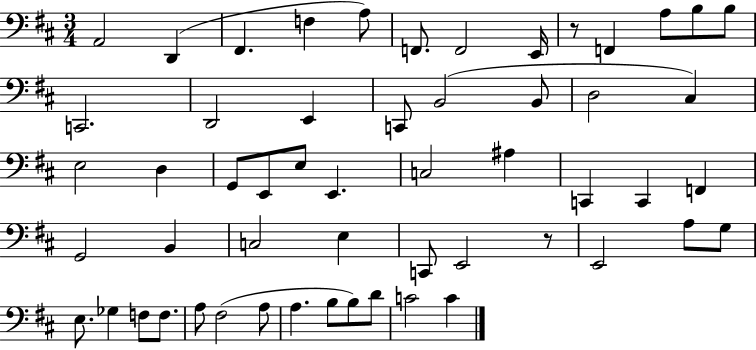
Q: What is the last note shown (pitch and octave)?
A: C4